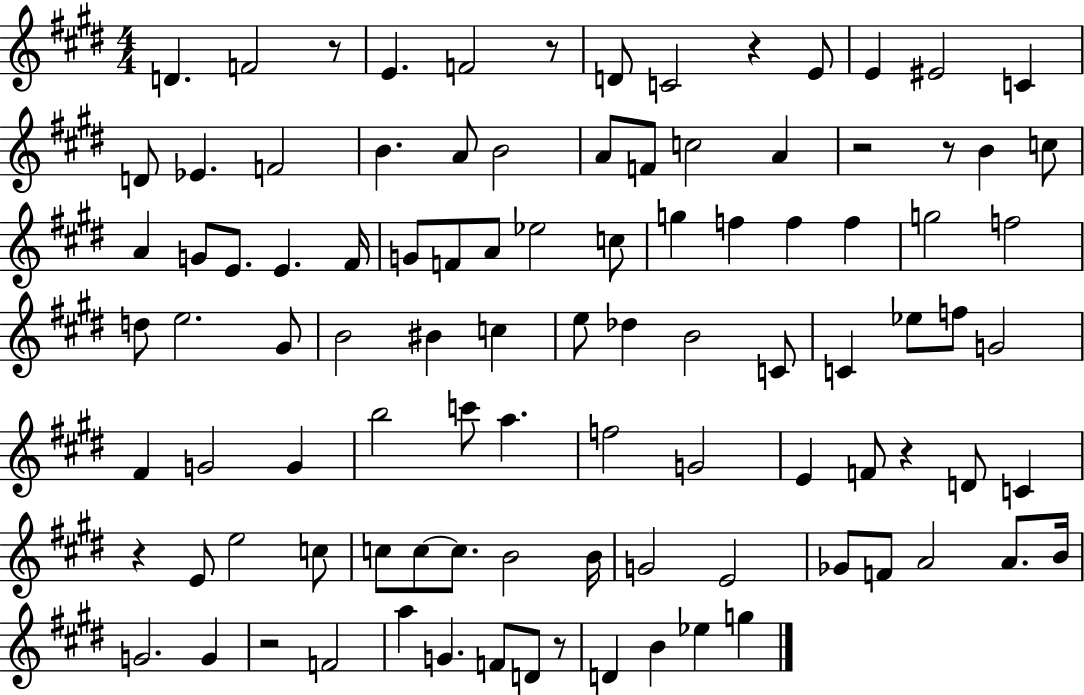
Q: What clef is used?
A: treble